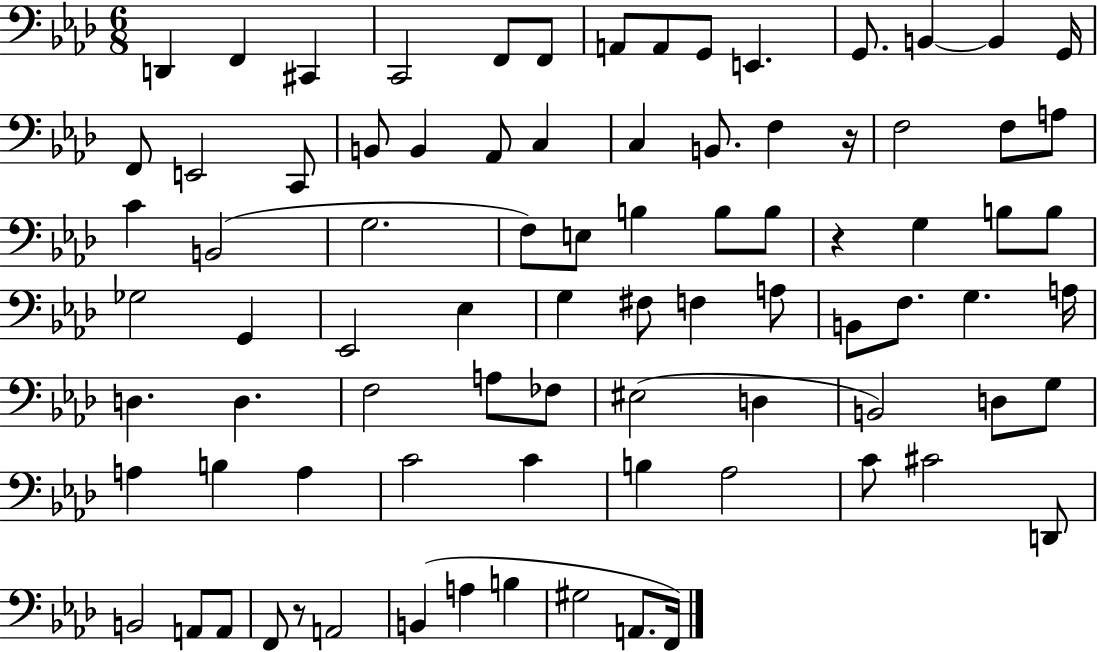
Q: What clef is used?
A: bass